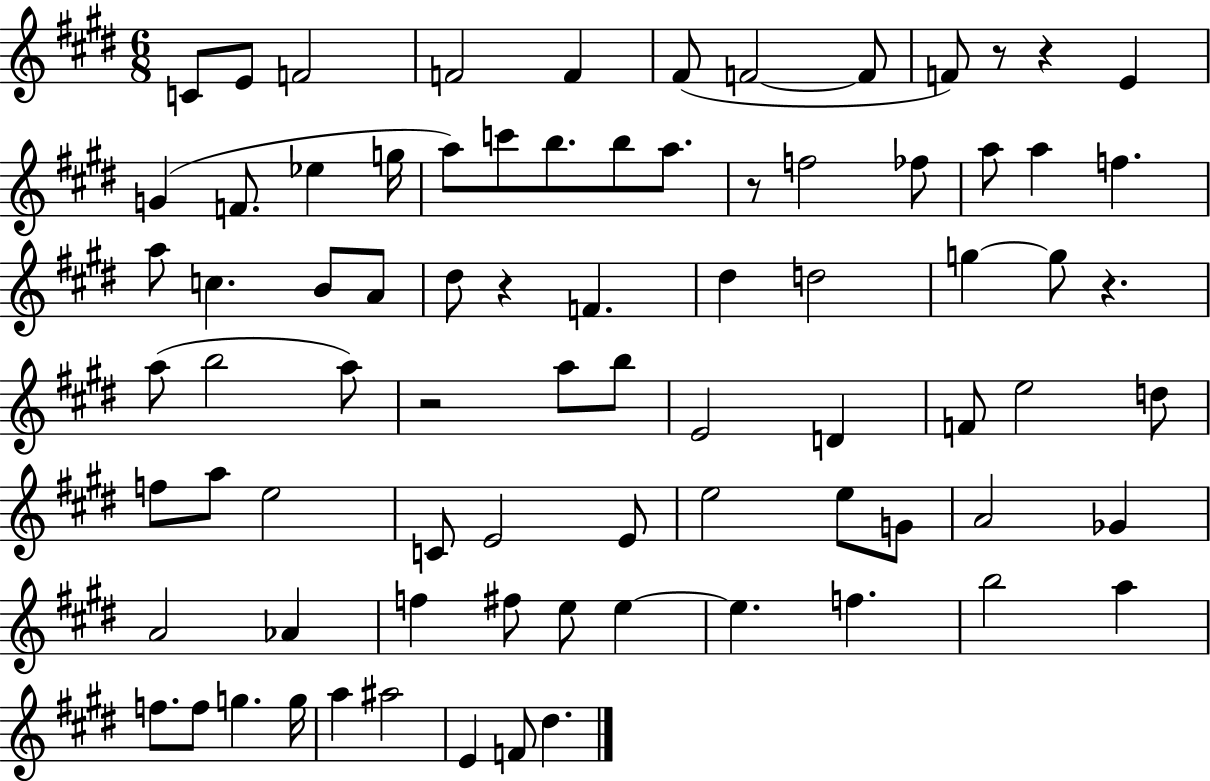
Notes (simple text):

C4/e E4/e F4/h F4/h F4/q F#4/e F4/h F4/e F4/e R/e R/q E4/q G4/q F4/e. Eb5/q G5/s A5/e C6/e B5/e. B5/e A5/e. R/e F5/h Fb5/e A5/e A5/q F5/q. A5/e C5/q. B4/e A4/e D#5/e R/q F4/q. D#5/q D5/h G5/q G5/e R/q. A5/e B5/h A5/e R/h A5/e B5/e E4/h D4/q F4/e E5/h D5/e F5/e A5/e E5/h C4/e E4/h E4/e E5/h E5/e G4/e A4/h Gb4/q A4/h Ab4/q F5/q F#5/e E5/e E5/q E5/q. F5/q. B5/h A5/q F5/e. F5/e G5/q. G5/s A5/q A#5/h E4/q F4/e D#5/q.